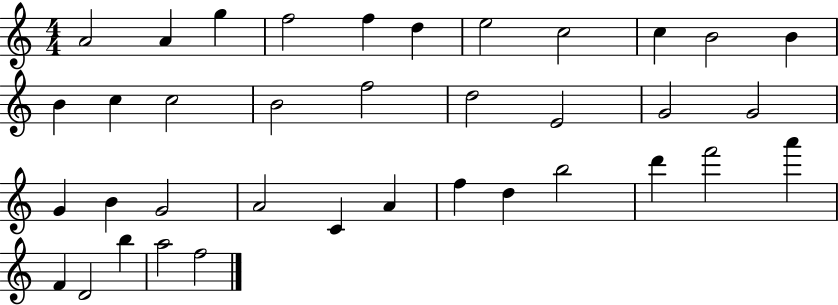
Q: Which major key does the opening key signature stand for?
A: C major